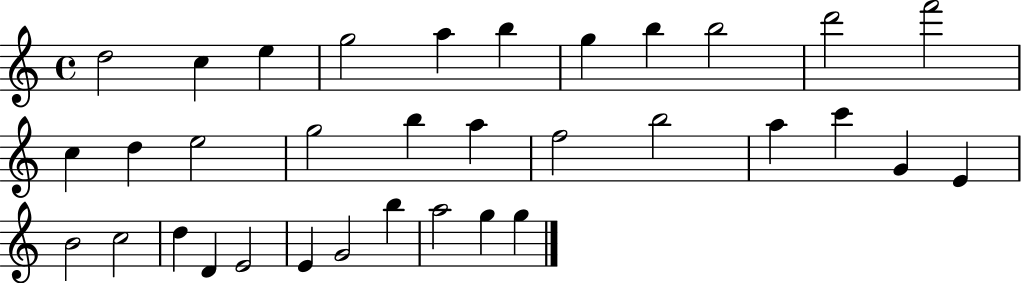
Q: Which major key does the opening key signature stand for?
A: C major